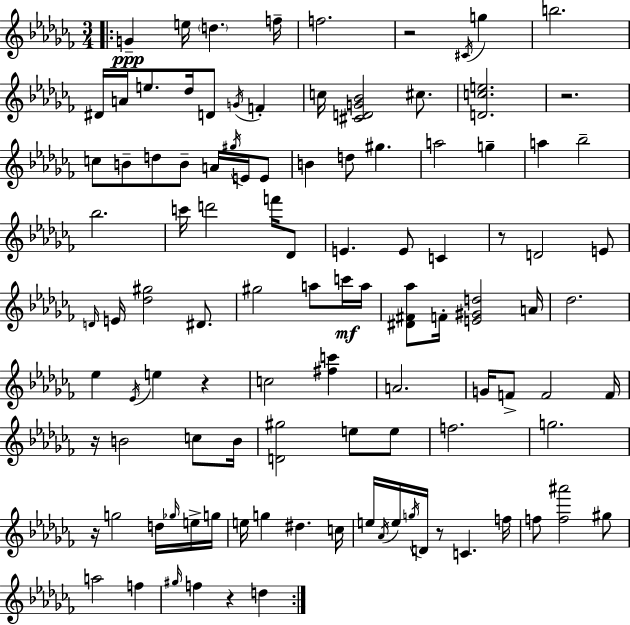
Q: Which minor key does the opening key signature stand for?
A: Ab minor